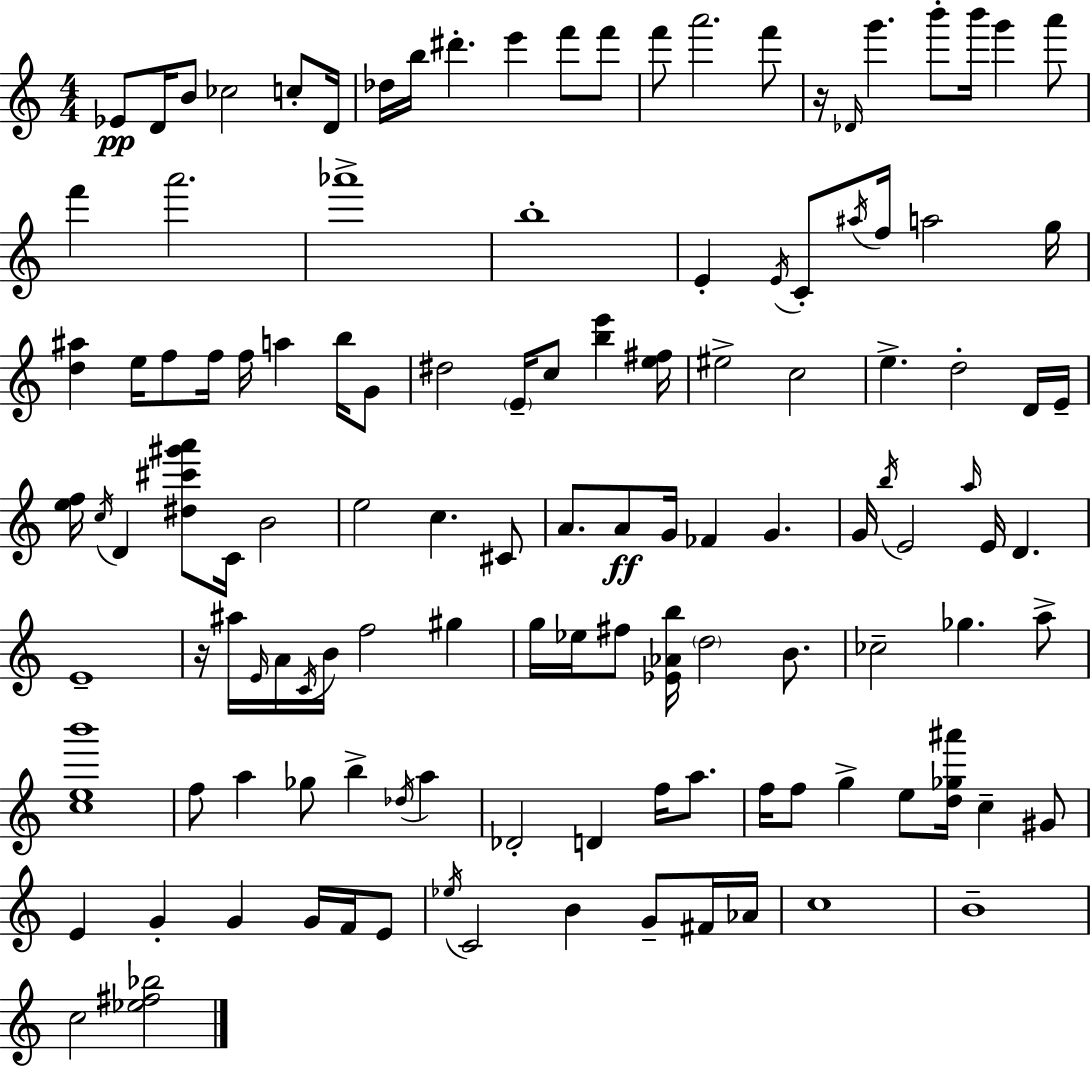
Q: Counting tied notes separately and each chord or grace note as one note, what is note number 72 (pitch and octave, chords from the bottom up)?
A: E4